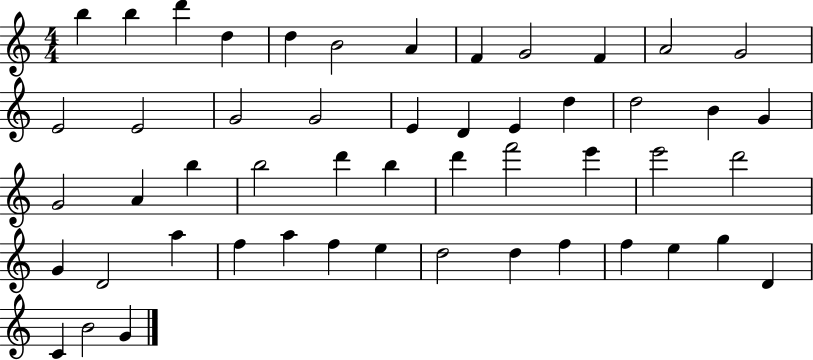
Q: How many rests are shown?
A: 0